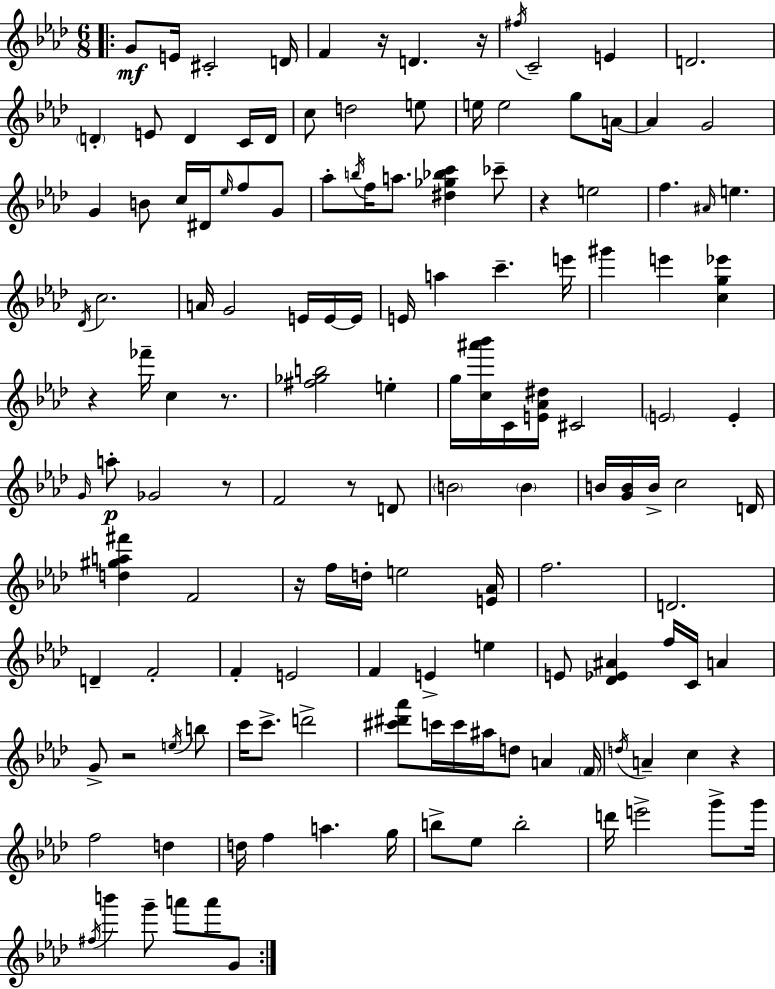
G4/e E4/s C#4/h D4/s F4/q R/s D4/q. R/s {F#5/s} C4/h E4/q D4/h. D4/q E4/e D4/q C4/s D4/s C5/e D5/h E5/e E5/s E5/h G5/e A4/s A4/q G4/h G4/q B4/e C5/s D#4/s {Eb5/s} F5/e G4/e Ab5/e {B5/s} F5/s A5/e. [D#5,Gb5,Bb5,C6]/q Cb6/e R/q E5/h F5/q. {A#4/s} E5/q. {Db4/s} C5/h. A4/s G4/h E4/s E4/s E4/s E4/s A5/q C6/q. E6/s G#6/q E6/q [C5,G5,Eb6]/q R/q Fb6/s C5/q R/e. [F#5,Gb5,B5]/h E5/q G5/s [C5,A#6,Bb6]/s C4/s [E4,Ab4,D#5]/s C#4/h E4/h E4/q {G4/s} A5/e Gb4/h R/e F4/h R/e D4/e B4/h B4/q B4/s [G4,B4]/s B4/s C5/h D4/s [D5,G#5,A5,F#6]/q F4/h R/s F5/s D5/s E5/h [E4,Ab4]/s F5/h. D4/h. D4/q F4/h F4/q E4/h F4/q E4/q E5/q E4/e [Db4,Eb4,A#4]/q F5/s C4/s A4/q G4/e R/h {E5/s} B5/e C6/s C6/e. D6/h [C#6,D#6,Ab6]/e C6/s C6/s A#5/s D5/e A4/q F4/s {D5/s} A4/q C5/q R/q F5/h D5/q D5/s F5/q A5/q. G5/s B5/e Eb5/e B5/h D6/s E6/h G6/e G6/s {F#5/s} B6/q G6/e A6/e A6/e G4/e